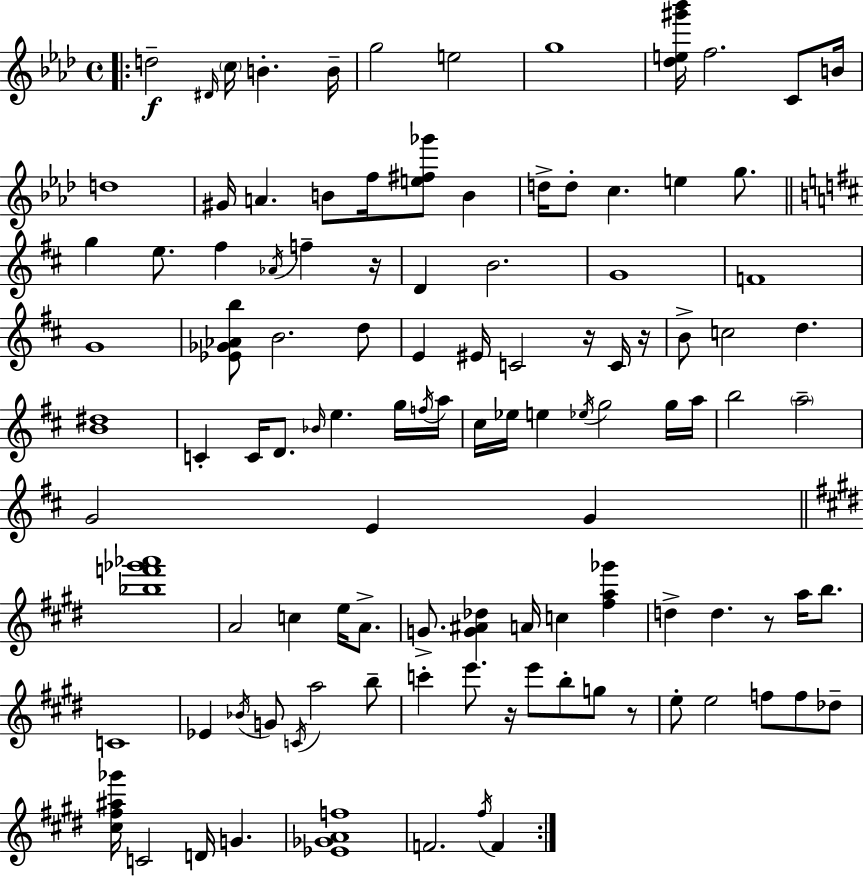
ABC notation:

X:1
T:
M:C
L:1/8
K:Ab
|: !f!!tenuto!=d4 {^D/2} c/2 .=B3 !tenuto!=B/2 | g4 =e4 | g8 | [d=e^g'b']/2 f6 C =B/2 |
=d8 | ^G/2 =A3 =B f/2 [=e^f_g'] =B2 | !accent!=d/2 .=d c3 =e2 g3/2 ||
K:D
g2 e3/2 f2 {/_A/2} !tenuto!=f2 z/2 | D2 B6 | G8 | =F8 |
G8 | [_E_G_Ab] B6 d | E2 ^E/2 =C4 z/2 =C/2 z/2 | !accent!B =c4 d3 |
[B^d]8 | .=C2 =C/2 D3/2 {_B/2} e3 g/2 {/=f/2} a/2 | c/2 _e/2 =e2 {/_e/2} g4 g/2 a/2 | b4 !tenuto!a4 |
G4 E2 G2 ||
K:E
[_b=f'_g'_a']8 | A4 =c2 e/2 !accent!A3/2 | !accent!=G3/2 [=G^A_d]2 =A/2 =c2 [f=a_g']2 | !accent!=d2 =d3 z a/2 b3/2 |
=C8 | _E2 {/_B/2} =G {/=C/2} a4 !tenuto!=b | .=c'2 e'3/2 z/2 e' .b =g z | .e e4 =f =f !tenuto!_d |
[cf^a_g']/2 =C4 =D/2 =G3 | [_E_GA=f]8 | =F6 {/^f/2} =F2 :|